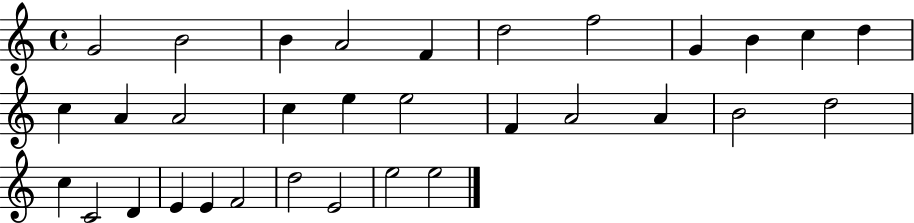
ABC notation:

X:1
T:
M:C
L:1/8
K:C
G4 B4 | B2 A4 F2 | d4 f4 | G2 B2 c2 d2 |
c2 A2 A4 | c2 e2 e4 | F2 A4 A2 | B4 d4 |
c2 C4 D2 | E2 E2 F4 | d4 E4 | e4 e4 |]